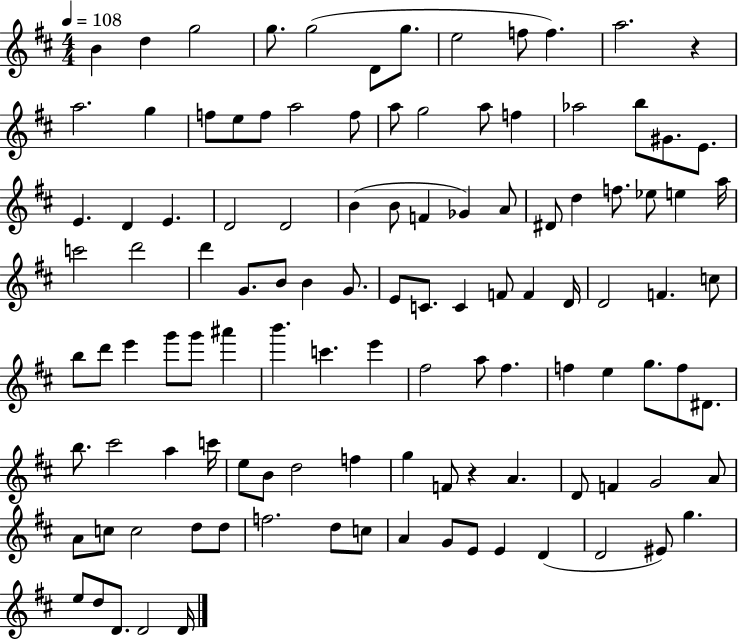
B4/q D5/q G5/h G5/e. G5/h D4/e G5/e. E5/h F5/e F5/q. A5/h. R/q A5/h. G5/q F5/e E5/e F5/e A5/h F5/e A5/e G5/h A5/e F5/q Ab5/h B5/e G#4/e. E4/e. E4/q. D4/q E4/q. D4/h D4/h B4/q B4/e F4/q Gb4/q A4/e D#4/e D5/q F5/e. Eb5/e E5/q A5/s C6/h D6/h D6/q G4/e. B4/e B4/q G4/e. E4/e C4/e. C4/q F4/e F4/q D4/s D4/h F4/q. C5/e B5/e D6/e E6/q G6/e G6/e A#6/q B6/q. C6/q. E6/q F#5/h A5/e F#5/q. F5/q E5/q G5/e. F5/e D#4/e. B5/e. C#6/h A5/q C6/s E5/e B4/e D5/h F5/q G5/q F4/e R/q A4/q. D4/e F4/q G4/h A4/e A4/e C5/e C5/h D5/e D5/e F5/h. D5/e C5/e A4/q G4/e E4/e E4/q D4/q D4/h E#4/e G5/q. E5/e D5/e D4/e. D4/h D4/s